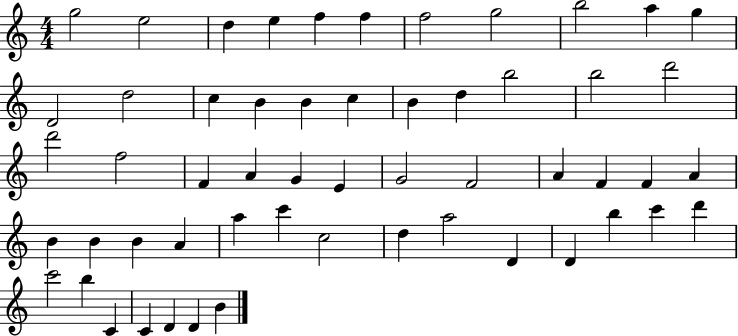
G5/h E5/h D5/q E5/q F5/q F5/q F5/h G5/h B5/h A5/q G5/q D4/h D5/h C5/q B4/q B4/q C5/q B4/q D5/q B5/h B5/h D6/h D6/h F5/h F4/q A4/q G4/q E4/q G4/h F4/h A4/q F4/q F4/q A4/q B4/q B4/q B4/q A4/q A5/q C6/q C5/h D5/q A5/h D4/q D4/q B5/q C6/q D6/q C6/h B5/q C4/q C4/q D4/q D4/q B4/q